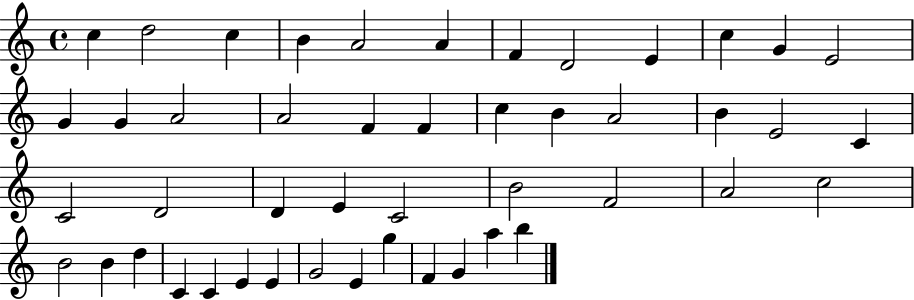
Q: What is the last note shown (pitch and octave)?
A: B5